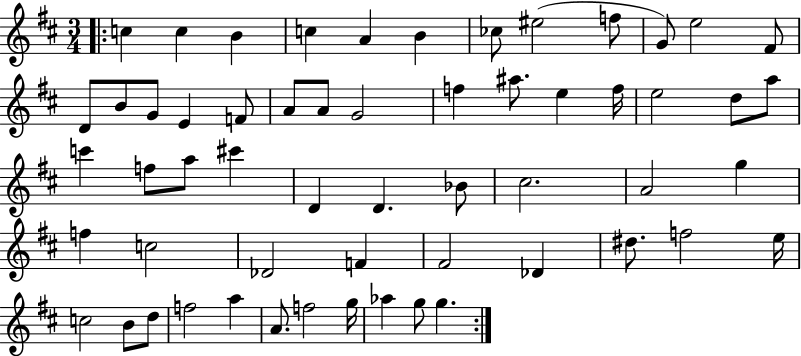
C5/q C5/q B4/q C5/q A4/q B4/q Cb5/e E#5/h F5/e G4/e E5/h F#4/e D4/e B4/e G4/e E4/q F4/e A4/e A4/e G4/h F5/q A#5/e. E5/q F5/s E5/h D5/e A5/e C6/q F5/e A5/e C#6/q D4/q D4/q. Bb4/e C#5/h. A4/h G5/q F5/q C5/h Db4/h F4/q F#4/h Db4/q D#5/e. F5/h E5/s C5/h B4/e D5/e F5/h A5/q A4/e. F5/h G5/s Ab5/q G5/e G5/q.